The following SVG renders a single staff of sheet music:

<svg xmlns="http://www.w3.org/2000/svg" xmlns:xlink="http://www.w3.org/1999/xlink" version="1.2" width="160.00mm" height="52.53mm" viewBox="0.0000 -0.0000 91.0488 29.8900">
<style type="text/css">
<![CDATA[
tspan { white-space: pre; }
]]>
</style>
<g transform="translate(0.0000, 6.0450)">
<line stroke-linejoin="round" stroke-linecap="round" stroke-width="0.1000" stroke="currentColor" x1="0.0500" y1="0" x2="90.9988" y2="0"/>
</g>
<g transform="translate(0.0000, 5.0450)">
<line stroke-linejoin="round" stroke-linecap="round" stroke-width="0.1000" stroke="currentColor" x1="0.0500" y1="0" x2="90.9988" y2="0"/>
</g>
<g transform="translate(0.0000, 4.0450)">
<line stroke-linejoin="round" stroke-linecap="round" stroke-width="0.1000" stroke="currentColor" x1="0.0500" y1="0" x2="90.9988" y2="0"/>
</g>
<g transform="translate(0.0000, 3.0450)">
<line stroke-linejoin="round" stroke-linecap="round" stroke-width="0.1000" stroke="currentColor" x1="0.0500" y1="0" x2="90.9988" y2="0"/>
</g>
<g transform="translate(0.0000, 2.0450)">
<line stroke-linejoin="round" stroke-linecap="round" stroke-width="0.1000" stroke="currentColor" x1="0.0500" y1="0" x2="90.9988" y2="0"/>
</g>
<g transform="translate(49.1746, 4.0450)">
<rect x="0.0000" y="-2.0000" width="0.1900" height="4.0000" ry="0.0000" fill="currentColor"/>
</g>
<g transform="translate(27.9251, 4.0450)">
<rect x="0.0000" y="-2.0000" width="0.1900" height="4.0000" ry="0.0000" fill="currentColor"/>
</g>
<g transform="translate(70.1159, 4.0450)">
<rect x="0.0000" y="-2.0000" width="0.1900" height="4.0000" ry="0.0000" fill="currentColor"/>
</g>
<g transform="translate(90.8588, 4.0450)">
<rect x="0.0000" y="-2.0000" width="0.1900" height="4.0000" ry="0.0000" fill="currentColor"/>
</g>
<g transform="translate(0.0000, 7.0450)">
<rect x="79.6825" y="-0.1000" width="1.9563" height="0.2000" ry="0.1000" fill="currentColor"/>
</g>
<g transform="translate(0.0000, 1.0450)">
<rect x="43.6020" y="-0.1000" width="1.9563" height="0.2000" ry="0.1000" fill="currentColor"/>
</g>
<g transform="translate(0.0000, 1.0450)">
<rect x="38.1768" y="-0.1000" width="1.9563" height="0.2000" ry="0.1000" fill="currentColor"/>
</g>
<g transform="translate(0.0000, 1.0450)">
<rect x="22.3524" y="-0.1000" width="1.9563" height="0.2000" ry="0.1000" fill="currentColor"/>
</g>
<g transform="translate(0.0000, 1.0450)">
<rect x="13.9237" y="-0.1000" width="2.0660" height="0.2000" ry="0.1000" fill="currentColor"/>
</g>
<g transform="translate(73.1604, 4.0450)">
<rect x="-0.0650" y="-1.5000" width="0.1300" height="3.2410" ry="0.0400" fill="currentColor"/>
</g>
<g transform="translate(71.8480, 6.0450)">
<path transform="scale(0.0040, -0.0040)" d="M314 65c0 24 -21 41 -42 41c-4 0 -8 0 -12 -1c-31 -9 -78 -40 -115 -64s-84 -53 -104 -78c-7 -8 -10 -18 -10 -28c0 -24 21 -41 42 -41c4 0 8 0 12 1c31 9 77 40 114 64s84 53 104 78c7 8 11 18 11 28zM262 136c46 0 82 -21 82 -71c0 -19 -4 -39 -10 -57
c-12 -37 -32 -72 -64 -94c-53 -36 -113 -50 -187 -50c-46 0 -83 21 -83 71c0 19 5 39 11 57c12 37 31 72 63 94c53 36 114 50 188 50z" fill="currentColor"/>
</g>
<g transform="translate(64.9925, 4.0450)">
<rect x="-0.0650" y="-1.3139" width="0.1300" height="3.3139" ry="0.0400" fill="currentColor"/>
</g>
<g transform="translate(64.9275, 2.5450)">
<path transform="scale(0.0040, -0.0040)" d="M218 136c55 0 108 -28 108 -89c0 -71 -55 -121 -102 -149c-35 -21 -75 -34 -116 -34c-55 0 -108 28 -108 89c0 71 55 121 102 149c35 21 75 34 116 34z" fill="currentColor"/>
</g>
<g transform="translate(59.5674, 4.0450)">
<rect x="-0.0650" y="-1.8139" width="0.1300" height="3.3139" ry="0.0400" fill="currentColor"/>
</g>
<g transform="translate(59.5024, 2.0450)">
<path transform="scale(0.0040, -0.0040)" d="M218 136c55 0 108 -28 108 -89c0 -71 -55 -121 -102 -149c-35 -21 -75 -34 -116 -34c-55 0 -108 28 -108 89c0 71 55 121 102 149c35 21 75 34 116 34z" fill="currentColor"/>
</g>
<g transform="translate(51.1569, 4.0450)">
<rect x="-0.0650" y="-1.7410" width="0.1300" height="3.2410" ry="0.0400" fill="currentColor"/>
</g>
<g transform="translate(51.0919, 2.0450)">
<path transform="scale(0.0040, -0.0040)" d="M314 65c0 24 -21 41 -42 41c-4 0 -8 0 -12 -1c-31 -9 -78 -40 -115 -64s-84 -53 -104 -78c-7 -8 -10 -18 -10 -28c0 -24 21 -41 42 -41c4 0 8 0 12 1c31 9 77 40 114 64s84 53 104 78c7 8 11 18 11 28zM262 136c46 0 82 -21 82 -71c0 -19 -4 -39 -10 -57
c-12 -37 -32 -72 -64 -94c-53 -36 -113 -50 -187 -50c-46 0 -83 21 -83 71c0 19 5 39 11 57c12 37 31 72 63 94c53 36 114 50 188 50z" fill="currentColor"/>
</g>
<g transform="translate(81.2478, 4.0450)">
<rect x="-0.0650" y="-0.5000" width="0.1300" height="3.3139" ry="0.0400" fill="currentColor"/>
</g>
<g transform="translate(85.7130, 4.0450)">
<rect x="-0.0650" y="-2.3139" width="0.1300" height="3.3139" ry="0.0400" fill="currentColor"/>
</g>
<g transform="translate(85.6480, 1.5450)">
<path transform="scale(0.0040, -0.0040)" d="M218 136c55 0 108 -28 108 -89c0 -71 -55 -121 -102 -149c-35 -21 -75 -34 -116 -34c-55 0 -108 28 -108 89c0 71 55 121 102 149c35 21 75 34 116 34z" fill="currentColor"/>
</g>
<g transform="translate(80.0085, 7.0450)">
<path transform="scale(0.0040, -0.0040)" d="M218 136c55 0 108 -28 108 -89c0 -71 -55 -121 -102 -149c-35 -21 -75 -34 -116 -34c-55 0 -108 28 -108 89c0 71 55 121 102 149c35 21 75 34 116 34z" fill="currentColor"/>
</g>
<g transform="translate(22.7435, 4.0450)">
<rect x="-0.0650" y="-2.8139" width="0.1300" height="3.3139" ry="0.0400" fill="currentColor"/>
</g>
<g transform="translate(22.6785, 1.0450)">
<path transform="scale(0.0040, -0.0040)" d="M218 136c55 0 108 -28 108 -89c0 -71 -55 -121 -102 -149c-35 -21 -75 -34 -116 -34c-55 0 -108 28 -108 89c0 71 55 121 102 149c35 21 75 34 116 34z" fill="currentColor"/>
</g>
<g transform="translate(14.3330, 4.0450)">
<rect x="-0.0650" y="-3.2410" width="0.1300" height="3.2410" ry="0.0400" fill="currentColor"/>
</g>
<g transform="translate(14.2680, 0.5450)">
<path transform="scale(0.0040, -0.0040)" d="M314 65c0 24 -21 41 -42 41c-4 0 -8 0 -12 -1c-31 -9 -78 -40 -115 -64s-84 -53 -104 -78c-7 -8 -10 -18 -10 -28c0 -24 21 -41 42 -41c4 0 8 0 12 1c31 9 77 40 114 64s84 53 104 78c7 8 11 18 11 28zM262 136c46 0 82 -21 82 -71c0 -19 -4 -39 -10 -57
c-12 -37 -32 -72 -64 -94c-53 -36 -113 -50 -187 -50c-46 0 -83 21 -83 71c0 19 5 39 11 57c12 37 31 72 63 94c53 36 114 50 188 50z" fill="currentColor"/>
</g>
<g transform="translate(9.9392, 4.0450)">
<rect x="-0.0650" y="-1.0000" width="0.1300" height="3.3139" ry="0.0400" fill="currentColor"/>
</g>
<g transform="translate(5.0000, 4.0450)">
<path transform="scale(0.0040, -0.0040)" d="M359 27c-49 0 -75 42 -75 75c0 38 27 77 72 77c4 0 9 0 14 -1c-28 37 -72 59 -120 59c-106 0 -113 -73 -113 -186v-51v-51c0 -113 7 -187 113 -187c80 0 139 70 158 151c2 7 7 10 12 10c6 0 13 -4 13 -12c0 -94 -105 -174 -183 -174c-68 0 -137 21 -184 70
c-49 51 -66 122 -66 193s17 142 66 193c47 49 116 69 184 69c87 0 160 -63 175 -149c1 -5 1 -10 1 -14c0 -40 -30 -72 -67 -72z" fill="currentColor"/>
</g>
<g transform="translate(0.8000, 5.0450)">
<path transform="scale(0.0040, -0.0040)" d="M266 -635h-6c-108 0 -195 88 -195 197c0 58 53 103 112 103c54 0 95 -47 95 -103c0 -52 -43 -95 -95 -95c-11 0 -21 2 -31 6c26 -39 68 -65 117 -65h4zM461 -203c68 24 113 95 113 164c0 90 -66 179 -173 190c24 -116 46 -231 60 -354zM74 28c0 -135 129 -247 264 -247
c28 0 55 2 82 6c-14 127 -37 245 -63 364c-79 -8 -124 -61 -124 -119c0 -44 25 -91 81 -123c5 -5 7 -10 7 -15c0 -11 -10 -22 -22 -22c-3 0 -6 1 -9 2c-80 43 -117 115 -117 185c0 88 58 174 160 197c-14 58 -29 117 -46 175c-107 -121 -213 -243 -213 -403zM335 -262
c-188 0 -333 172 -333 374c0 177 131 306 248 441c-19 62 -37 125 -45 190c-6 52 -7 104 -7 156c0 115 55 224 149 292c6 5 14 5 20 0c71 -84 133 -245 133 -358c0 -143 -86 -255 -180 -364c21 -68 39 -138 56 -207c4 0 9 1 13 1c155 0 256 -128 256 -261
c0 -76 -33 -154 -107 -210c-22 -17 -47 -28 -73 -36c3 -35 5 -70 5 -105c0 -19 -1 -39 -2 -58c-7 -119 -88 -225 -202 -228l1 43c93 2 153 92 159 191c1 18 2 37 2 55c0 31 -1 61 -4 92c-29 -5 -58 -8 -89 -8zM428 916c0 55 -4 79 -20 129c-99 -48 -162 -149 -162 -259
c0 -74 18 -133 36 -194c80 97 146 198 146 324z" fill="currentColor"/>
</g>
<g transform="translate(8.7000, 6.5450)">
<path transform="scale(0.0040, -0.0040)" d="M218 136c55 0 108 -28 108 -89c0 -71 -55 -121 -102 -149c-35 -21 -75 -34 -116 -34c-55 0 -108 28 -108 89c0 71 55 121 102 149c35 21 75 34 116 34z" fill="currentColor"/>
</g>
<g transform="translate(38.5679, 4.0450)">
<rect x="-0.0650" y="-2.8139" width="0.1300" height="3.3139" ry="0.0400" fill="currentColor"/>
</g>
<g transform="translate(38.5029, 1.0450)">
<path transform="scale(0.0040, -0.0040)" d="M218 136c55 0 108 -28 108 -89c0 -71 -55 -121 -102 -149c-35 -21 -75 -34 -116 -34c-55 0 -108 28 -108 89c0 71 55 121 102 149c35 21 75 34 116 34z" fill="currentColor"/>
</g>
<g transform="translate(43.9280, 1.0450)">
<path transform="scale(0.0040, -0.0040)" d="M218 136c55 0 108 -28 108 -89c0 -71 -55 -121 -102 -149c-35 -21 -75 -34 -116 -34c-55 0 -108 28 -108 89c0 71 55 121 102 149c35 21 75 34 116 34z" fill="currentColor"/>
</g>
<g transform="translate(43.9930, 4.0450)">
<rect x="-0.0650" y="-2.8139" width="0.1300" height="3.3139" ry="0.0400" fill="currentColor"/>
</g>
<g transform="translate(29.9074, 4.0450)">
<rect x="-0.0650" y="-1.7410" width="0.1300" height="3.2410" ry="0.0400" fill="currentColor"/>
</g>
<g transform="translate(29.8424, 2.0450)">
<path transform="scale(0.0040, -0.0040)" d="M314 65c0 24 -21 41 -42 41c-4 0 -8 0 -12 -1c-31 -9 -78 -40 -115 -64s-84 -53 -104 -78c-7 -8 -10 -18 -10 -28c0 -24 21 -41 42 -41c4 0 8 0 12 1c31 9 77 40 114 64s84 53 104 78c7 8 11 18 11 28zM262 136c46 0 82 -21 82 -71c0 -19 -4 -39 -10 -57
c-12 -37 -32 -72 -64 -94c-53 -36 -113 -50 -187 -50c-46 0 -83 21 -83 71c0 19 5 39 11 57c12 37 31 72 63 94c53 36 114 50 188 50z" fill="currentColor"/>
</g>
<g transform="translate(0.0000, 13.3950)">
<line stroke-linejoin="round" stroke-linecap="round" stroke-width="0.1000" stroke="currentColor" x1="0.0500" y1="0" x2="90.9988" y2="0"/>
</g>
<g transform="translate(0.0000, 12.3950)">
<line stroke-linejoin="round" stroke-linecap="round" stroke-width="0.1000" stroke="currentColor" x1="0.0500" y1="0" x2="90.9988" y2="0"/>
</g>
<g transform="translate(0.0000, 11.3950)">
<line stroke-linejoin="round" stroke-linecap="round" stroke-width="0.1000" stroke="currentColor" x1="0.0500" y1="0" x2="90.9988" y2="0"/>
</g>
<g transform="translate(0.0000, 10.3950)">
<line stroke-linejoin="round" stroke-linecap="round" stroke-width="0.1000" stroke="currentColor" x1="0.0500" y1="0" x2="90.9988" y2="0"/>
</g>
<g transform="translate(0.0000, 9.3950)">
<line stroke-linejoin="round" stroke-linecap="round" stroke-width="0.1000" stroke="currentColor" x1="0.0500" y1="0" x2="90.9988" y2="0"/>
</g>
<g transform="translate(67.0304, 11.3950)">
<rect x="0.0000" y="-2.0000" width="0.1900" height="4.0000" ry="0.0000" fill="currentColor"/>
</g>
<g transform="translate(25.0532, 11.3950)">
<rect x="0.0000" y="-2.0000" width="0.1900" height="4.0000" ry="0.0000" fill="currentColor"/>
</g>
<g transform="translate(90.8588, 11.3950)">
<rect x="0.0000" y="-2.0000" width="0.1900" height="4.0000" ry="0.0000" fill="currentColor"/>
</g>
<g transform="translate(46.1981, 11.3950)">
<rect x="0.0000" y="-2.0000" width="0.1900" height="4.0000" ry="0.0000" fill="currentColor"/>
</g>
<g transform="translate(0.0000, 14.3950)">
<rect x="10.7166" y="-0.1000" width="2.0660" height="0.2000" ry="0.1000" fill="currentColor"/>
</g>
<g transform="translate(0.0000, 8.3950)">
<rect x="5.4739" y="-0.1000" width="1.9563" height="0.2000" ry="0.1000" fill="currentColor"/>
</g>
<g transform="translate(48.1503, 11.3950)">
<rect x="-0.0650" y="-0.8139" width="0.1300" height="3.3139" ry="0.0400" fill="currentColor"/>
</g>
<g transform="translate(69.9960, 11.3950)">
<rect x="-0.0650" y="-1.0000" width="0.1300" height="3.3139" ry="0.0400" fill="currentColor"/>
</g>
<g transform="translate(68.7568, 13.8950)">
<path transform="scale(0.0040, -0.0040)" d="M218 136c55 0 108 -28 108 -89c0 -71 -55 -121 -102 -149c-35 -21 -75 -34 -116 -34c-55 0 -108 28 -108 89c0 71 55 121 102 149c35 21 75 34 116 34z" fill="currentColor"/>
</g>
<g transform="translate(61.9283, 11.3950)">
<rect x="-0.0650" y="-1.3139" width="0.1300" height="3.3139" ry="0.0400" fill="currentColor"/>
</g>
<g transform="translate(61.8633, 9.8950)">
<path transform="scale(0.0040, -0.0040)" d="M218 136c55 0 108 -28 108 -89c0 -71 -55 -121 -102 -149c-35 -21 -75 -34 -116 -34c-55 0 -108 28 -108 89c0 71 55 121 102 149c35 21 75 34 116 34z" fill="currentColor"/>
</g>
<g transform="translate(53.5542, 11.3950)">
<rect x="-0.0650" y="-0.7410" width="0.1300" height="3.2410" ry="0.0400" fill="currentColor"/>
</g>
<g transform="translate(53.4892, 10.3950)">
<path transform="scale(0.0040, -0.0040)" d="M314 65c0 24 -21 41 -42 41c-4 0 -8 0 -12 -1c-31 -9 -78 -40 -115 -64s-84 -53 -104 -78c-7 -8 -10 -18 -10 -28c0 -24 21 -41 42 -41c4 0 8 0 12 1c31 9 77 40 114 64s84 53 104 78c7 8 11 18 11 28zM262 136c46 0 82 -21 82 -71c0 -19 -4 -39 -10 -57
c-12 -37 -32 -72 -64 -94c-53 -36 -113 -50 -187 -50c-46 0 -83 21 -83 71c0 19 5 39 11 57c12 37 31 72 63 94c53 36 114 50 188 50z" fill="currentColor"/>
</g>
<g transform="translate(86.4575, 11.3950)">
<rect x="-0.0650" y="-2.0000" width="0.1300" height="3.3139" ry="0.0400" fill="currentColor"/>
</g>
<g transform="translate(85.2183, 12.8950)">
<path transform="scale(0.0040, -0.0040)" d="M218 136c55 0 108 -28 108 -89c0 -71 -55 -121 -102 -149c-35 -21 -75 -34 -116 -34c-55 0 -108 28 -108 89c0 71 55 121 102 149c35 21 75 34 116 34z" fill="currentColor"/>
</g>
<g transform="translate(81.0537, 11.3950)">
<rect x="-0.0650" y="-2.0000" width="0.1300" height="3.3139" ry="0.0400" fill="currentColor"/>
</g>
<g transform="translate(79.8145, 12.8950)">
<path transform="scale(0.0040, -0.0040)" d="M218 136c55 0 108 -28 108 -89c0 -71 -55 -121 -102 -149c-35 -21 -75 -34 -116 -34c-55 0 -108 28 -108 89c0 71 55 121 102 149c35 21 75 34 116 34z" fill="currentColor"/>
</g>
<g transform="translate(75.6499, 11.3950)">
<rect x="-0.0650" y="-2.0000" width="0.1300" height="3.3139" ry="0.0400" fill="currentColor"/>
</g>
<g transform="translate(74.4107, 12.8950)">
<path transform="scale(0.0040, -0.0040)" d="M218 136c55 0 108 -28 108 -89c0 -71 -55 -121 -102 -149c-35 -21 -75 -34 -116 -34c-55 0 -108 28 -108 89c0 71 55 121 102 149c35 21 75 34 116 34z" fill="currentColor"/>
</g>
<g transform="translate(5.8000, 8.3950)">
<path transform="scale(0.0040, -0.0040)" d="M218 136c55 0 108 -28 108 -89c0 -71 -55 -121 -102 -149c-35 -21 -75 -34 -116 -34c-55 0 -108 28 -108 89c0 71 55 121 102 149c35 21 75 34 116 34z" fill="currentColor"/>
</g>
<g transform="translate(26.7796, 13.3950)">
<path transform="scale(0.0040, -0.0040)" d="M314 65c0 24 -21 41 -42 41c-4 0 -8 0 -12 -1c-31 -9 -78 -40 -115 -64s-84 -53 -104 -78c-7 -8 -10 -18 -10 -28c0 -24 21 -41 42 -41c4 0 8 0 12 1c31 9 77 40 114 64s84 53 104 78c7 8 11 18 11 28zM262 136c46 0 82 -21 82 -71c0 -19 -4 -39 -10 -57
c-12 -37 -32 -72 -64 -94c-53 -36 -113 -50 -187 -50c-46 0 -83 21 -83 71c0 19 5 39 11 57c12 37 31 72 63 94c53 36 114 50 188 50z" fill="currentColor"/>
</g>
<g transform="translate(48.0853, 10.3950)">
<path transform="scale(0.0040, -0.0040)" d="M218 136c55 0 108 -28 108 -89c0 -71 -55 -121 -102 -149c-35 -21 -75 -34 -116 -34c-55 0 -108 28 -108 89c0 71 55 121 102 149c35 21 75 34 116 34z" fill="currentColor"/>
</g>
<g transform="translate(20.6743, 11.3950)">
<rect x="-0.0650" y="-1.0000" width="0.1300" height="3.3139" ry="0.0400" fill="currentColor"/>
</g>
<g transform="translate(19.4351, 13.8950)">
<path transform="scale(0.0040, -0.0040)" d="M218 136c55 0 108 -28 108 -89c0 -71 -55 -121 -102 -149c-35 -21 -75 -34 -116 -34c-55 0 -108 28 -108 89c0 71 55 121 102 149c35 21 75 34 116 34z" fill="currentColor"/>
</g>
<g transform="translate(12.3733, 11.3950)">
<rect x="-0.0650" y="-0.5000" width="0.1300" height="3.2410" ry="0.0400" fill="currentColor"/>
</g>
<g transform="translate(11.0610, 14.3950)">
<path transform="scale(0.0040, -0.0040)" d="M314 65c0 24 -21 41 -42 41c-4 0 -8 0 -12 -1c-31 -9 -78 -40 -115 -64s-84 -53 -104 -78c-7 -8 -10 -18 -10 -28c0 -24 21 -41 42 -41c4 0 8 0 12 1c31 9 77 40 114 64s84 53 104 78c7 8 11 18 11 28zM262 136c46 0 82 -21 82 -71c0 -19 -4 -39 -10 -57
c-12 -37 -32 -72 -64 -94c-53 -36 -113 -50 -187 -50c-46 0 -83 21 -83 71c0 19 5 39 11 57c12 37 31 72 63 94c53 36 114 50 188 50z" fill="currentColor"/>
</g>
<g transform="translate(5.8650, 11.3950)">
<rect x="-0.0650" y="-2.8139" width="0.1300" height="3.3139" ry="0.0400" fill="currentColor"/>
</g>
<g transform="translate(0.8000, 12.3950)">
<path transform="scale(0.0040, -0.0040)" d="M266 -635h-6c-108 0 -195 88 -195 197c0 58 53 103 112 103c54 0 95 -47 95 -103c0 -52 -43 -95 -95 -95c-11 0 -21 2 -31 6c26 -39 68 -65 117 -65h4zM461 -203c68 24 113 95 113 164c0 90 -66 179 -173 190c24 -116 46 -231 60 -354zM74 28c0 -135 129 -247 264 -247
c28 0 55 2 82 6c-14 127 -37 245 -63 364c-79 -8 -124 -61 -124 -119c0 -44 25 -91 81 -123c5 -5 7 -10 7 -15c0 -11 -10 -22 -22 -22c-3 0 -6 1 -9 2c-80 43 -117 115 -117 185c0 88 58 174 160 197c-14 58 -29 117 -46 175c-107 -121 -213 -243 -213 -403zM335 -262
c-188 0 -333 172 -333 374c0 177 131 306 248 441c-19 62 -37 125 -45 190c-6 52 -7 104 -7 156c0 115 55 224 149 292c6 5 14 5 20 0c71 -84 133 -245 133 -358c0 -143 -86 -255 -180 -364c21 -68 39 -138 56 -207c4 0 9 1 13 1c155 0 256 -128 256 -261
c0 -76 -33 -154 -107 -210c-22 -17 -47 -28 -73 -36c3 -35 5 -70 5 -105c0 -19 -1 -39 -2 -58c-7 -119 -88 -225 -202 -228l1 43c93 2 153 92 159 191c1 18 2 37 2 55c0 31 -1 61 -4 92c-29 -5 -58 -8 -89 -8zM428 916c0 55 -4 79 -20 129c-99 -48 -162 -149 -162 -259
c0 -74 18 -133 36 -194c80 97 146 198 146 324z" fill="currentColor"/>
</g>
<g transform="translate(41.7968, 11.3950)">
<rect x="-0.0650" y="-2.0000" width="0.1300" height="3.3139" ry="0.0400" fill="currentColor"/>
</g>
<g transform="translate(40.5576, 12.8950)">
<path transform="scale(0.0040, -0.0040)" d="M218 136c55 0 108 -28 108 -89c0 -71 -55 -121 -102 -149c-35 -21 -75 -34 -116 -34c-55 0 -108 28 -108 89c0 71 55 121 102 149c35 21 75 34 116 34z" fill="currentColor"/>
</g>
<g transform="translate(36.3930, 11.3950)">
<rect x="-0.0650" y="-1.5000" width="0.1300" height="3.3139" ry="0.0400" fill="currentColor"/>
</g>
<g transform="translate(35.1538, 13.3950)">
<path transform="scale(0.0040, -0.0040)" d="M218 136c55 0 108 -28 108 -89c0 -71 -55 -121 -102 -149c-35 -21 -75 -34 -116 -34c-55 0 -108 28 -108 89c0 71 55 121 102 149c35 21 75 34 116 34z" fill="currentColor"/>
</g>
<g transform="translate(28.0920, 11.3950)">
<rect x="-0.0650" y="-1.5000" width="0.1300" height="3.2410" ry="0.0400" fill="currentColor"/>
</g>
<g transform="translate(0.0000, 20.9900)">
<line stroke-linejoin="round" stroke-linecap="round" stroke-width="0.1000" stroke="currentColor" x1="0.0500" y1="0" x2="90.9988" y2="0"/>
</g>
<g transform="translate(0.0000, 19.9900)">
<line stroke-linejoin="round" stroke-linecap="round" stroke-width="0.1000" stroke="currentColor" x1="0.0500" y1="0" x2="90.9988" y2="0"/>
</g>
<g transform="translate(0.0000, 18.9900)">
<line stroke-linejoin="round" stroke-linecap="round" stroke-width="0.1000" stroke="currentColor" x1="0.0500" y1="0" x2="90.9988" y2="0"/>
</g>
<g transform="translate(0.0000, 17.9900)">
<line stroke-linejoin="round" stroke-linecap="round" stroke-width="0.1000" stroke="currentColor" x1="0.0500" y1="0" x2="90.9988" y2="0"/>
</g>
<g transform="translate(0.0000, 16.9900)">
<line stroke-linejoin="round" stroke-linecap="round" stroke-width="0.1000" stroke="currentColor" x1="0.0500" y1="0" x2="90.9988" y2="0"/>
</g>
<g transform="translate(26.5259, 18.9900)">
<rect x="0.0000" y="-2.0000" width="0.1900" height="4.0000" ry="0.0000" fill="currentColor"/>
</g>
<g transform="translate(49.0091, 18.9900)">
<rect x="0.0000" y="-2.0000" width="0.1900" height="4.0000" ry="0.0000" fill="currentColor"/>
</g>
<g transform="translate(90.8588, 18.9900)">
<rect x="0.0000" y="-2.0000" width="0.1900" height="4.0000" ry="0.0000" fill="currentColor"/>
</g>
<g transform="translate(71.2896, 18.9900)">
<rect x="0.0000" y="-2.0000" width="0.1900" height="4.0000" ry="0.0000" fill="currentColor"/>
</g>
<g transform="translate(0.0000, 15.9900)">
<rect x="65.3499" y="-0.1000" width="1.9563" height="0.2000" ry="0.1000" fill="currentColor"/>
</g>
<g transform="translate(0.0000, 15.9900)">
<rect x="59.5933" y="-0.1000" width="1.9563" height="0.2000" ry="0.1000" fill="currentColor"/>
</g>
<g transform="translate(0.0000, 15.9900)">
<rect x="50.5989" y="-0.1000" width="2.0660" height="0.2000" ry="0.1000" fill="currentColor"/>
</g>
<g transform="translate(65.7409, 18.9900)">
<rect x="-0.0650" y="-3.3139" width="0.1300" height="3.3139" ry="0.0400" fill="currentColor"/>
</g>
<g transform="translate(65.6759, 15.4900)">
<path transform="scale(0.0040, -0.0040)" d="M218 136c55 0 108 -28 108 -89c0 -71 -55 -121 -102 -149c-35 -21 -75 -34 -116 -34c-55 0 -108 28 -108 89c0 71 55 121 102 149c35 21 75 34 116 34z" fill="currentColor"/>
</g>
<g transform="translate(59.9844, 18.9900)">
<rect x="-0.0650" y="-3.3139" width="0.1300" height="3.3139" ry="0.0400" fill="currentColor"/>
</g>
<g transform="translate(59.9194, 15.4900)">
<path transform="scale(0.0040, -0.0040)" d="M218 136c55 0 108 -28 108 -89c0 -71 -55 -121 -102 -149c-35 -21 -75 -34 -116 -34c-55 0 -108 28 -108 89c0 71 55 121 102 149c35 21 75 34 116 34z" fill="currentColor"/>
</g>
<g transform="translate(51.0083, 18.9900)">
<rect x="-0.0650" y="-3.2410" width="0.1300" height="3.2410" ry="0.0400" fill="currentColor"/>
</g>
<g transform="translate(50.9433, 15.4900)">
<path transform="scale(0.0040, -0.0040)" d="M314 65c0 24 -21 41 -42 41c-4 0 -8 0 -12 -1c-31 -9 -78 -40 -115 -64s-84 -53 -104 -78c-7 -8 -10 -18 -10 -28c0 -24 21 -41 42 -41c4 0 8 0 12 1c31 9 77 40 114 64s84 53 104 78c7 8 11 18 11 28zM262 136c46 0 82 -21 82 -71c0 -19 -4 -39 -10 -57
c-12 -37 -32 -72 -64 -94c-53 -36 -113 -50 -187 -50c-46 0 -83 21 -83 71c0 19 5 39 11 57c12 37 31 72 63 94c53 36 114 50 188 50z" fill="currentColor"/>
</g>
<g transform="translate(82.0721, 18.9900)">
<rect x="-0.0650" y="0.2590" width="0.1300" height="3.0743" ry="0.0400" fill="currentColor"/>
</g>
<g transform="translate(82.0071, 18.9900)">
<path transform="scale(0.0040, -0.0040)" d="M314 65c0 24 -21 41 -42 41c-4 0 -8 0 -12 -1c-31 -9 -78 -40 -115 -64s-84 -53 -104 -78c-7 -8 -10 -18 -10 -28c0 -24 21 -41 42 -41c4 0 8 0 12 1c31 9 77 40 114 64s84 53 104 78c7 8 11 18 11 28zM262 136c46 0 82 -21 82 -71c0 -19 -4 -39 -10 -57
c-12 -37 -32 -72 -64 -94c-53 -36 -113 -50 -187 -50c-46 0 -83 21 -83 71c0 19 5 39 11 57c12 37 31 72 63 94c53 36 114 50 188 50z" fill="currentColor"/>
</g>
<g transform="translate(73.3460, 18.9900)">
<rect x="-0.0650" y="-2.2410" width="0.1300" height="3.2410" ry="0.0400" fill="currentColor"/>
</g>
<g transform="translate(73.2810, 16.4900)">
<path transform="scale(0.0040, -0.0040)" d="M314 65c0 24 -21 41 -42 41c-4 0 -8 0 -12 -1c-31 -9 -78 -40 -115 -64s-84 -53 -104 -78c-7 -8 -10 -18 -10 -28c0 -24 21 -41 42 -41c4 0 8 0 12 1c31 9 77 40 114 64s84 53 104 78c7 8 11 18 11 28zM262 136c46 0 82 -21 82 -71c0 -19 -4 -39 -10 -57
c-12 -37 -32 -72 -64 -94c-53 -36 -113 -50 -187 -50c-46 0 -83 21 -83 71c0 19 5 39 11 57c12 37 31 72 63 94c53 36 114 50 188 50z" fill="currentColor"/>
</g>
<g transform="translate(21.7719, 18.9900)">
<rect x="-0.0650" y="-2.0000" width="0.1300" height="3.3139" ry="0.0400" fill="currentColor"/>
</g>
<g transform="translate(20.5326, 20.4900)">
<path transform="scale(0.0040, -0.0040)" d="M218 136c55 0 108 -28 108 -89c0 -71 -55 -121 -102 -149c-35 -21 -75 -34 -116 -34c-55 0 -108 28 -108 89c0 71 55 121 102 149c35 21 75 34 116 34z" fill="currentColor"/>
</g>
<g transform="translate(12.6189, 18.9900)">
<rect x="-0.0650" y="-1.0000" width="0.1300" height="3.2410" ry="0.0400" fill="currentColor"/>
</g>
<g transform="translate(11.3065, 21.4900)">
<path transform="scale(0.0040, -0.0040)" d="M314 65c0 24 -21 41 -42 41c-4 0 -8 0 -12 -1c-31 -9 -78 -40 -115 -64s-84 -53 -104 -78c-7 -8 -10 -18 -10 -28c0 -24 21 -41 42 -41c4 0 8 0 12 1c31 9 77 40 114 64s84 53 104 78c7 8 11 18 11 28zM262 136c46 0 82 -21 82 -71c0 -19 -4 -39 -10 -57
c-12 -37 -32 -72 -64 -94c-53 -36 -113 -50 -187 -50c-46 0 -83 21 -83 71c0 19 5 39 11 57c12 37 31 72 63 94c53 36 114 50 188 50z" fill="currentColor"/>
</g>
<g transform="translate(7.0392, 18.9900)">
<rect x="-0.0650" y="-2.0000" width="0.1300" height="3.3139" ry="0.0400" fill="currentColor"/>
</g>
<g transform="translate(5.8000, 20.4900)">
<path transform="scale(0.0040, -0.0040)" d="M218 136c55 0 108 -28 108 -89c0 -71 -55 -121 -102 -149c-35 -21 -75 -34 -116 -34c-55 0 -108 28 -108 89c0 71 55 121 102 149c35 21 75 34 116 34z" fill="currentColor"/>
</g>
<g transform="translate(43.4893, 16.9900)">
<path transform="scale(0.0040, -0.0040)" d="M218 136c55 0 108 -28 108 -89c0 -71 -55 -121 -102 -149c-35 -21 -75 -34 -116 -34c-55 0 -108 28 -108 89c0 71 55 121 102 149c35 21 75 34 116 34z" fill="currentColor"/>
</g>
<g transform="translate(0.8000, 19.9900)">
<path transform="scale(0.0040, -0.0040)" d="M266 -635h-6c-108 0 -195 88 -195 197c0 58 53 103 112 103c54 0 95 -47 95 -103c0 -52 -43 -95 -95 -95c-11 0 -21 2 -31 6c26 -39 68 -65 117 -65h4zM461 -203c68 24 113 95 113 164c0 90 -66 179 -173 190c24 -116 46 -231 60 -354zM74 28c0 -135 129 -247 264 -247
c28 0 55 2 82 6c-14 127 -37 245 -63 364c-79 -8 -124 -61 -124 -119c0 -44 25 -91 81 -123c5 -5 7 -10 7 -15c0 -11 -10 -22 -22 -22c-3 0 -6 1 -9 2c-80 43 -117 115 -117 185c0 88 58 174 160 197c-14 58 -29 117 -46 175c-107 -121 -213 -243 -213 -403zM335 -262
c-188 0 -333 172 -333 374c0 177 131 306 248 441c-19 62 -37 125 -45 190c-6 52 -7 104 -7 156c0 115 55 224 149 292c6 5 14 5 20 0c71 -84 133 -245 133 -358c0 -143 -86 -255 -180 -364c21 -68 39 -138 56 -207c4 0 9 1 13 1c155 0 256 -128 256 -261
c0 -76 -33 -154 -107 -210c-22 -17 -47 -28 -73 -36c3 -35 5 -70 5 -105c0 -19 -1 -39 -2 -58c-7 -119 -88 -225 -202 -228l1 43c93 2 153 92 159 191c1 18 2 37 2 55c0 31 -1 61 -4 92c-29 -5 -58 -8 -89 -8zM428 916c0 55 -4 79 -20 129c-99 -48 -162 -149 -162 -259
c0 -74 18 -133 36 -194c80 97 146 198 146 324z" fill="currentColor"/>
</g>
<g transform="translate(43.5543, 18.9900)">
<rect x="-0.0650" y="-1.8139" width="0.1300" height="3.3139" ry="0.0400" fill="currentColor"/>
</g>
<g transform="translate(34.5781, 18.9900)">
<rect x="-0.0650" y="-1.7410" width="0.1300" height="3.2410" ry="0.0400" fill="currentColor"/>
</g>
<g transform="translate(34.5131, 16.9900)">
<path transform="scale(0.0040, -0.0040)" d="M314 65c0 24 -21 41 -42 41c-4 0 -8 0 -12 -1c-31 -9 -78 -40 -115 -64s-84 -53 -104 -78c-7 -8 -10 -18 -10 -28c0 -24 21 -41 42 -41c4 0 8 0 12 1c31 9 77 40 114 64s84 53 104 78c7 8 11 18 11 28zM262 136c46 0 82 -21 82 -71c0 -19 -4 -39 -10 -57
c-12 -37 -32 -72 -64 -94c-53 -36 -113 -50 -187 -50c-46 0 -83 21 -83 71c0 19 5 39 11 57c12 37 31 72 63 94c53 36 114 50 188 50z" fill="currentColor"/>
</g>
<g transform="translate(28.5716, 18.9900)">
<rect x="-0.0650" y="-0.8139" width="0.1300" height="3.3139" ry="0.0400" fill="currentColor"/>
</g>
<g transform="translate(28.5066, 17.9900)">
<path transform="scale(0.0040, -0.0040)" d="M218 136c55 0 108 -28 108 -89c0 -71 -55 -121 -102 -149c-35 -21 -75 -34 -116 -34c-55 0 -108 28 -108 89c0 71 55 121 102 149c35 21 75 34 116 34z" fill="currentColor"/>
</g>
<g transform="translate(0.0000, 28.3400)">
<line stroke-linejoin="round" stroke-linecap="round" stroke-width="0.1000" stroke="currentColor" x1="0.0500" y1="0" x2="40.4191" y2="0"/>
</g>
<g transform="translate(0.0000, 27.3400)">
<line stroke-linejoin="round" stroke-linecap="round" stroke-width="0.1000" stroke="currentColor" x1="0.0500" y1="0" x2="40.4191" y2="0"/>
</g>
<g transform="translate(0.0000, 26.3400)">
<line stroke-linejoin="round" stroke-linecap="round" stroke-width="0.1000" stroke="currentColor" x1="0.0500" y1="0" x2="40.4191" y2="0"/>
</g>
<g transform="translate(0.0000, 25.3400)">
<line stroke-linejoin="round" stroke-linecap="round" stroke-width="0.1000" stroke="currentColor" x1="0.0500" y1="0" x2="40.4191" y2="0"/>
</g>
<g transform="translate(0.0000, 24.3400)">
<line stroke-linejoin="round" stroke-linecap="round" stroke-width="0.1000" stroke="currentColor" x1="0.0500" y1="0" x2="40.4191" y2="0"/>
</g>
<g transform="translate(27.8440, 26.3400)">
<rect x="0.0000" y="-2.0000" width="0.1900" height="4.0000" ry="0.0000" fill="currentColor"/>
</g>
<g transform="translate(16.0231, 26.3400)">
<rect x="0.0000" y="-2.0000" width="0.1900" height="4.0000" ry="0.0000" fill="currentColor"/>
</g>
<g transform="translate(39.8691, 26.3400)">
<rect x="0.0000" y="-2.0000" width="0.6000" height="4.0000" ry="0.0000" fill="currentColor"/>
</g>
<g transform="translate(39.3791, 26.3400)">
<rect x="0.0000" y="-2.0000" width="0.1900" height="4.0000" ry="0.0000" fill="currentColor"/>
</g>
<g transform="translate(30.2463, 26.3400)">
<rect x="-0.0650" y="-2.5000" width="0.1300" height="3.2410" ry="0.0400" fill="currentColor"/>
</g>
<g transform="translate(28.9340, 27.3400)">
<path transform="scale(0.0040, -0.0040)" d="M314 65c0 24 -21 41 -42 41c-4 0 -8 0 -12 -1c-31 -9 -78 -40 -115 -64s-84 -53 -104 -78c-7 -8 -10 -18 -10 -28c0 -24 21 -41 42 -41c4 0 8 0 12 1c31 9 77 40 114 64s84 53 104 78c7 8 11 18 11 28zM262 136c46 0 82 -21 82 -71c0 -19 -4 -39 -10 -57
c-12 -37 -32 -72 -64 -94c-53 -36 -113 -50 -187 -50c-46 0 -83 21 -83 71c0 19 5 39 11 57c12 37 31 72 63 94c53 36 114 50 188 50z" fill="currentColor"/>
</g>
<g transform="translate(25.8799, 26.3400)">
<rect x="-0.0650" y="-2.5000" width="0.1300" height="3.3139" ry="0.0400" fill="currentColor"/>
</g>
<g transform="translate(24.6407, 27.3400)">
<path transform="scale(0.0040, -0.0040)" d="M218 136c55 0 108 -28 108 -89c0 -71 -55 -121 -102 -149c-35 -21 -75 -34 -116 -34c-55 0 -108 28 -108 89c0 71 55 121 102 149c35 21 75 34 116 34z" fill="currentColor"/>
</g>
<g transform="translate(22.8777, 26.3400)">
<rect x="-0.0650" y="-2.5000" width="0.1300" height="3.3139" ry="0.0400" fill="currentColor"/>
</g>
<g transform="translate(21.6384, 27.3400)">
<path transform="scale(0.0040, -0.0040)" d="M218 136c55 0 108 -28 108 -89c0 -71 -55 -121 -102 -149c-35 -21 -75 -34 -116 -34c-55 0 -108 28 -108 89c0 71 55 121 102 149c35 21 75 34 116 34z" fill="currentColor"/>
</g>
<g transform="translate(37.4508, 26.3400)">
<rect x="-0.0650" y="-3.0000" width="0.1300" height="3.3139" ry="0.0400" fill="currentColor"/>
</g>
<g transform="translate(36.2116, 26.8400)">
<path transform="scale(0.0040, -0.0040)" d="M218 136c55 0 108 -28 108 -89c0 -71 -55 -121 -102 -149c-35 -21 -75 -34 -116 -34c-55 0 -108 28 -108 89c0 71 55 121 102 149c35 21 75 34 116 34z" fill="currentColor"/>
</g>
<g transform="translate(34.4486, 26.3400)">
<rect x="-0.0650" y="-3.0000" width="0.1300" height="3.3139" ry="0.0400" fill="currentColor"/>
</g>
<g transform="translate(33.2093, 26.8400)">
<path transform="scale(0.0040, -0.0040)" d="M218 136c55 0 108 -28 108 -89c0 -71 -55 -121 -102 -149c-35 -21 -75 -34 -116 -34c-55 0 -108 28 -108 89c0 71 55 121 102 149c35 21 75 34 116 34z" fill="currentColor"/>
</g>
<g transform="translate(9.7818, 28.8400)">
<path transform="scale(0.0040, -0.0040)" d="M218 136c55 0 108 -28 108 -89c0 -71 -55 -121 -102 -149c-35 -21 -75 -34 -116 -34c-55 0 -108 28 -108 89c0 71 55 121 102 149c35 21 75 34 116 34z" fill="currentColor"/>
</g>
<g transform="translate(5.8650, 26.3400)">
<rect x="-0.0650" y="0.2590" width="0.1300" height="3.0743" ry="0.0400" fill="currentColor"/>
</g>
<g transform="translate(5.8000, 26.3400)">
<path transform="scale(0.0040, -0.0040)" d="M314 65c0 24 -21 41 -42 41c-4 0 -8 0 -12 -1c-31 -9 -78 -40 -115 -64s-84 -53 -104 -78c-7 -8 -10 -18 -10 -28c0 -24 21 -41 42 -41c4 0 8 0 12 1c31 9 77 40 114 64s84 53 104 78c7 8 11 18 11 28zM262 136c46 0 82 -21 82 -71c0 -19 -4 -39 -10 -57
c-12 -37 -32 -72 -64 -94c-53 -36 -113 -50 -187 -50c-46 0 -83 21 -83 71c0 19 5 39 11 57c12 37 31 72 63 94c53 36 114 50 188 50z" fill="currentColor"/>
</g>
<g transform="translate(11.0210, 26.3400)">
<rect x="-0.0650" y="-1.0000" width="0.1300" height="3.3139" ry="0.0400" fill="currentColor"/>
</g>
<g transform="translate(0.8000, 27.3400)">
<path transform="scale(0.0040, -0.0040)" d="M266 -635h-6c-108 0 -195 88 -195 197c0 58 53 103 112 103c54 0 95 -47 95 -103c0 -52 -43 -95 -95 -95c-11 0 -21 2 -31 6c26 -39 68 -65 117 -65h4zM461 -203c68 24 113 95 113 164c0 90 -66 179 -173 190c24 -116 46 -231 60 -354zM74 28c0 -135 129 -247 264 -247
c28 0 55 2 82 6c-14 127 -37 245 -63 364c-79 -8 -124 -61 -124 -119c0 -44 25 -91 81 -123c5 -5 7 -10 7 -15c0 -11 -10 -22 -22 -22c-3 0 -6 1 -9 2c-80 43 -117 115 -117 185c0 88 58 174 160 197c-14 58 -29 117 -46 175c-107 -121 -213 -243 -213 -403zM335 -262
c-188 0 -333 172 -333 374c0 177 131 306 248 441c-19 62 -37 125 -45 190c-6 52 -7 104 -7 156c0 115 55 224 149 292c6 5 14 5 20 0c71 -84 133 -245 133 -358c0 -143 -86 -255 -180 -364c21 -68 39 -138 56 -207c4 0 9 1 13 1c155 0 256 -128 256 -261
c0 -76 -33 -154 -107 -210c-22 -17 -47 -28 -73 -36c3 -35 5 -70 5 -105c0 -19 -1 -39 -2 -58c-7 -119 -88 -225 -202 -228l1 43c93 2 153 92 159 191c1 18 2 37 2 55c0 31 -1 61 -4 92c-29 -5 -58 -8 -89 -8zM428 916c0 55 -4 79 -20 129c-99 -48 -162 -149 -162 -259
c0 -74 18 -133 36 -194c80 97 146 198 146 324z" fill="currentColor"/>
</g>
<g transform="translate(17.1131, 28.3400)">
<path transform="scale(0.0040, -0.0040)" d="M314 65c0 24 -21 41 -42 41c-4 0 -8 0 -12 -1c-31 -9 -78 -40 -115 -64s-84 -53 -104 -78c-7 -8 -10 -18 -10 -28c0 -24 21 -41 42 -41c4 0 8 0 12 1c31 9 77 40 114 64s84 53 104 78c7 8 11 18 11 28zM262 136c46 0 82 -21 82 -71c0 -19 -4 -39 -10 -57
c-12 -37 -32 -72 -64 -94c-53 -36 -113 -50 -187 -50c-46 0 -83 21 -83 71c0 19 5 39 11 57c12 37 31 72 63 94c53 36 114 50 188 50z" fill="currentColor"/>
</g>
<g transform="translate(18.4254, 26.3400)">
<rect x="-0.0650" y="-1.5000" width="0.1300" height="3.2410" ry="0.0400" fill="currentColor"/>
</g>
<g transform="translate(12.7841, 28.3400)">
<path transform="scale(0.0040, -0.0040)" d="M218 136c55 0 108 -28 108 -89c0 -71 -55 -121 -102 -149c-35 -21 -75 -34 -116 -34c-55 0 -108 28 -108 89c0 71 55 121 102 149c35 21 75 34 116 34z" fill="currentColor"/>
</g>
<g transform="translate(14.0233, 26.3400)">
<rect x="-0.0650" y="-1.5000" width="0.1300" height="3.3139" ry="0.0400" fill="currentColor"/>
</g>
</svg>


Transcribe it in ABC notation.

X:1
T:
M:C
L:1/8
K:C
D2 b4 a2 | f4 a2 a2 | f4 f2 e2 | E4 C2 g2 |
a2 C4 D2 | E4 E2 F2 | d2 d4 e2 | D2 F2 F2 F2 |
F2 D4 F2 | d2 f4 f2 | b4 b2 b2 | g4 B4 |
B4 D2 E2 | E4 G2 G2 | G4 A2 A2 |]